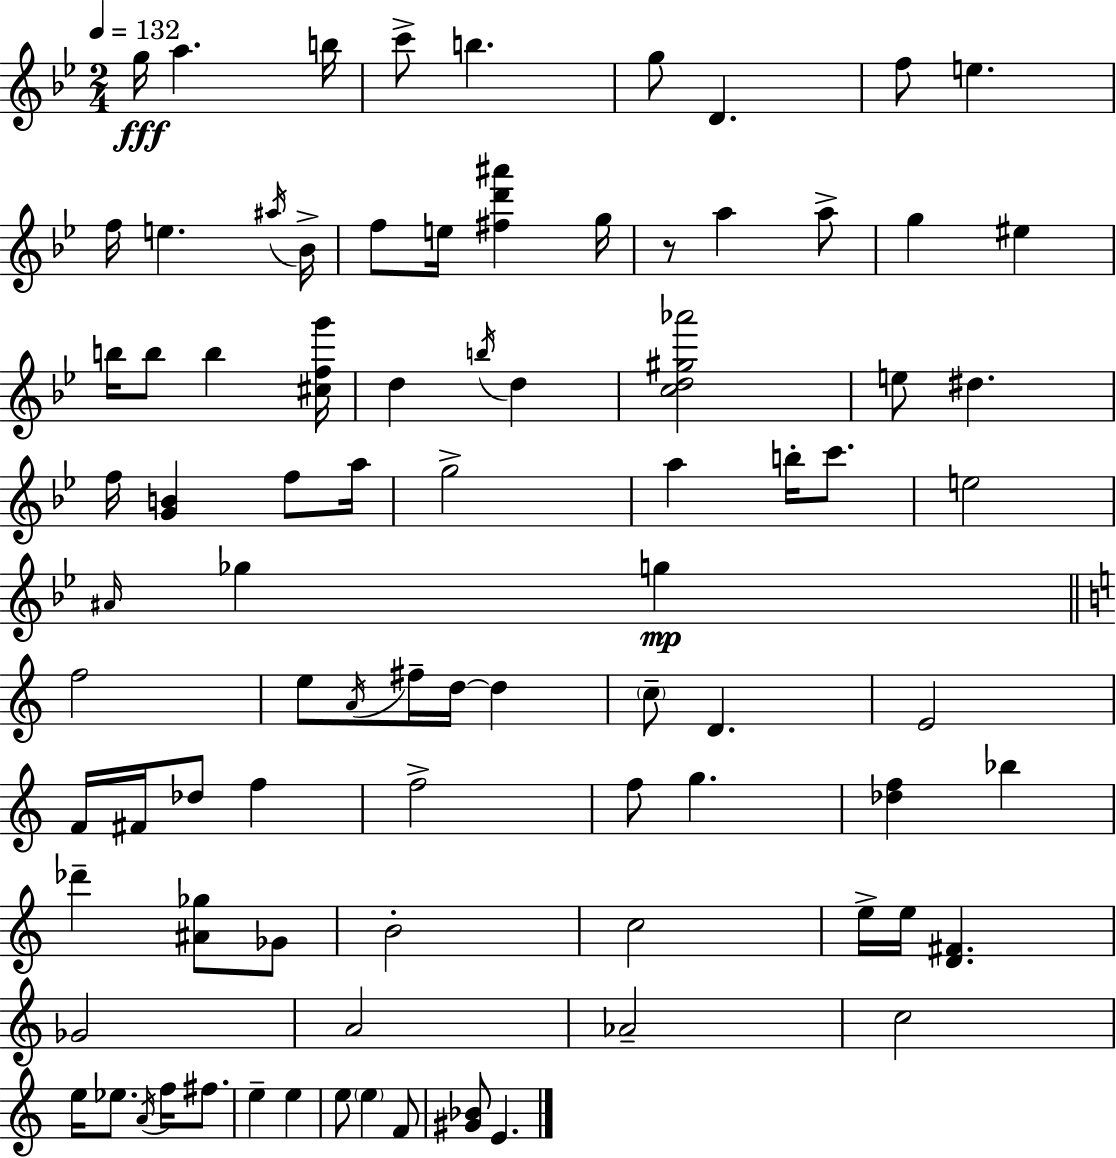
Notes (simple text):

G5/s A5/q. B5/s C6/e B5/q. G5/e D4/q. F5/e E5/q. F5/s E5/q. {A#5/s} Bb4/s F5/e E5/s [F#5,D6,A#6]/q G5/s R/e A5/q A5/e G5/q E#5/q B5/s B5/e B5/q [C#5,F5,G6]/s D5/q {B5/s} D5/q [C5,D5,G#5,Ab6]/h E5/e D#5/q. F5/s [G4,B4]/q F5/e A5/s G5/h A5/q B5/s C6/e. E5/h {A#4/s} Gb5/q G5/q F5/h E5/e {A4/s} F#5/s D5/s D5/q C5/e D4/q. E4/h F4/s F#4/s Db5/e F5/q F5/h F5/e G5/q. [Db5,F5]/q Bb5/q Db6/q [A#4,Gb5]/e Gb4/e B4/h C5/h E5/s E5/s [D4,F#4]/q. Gb4/h A4/h Ab4/h C5/h E5/s Eb5/e. {A4/s} F5/s F#5/e. E5/q E5/q E5/e E5/q F4/e [G#4,Bb4]/e E4/q.